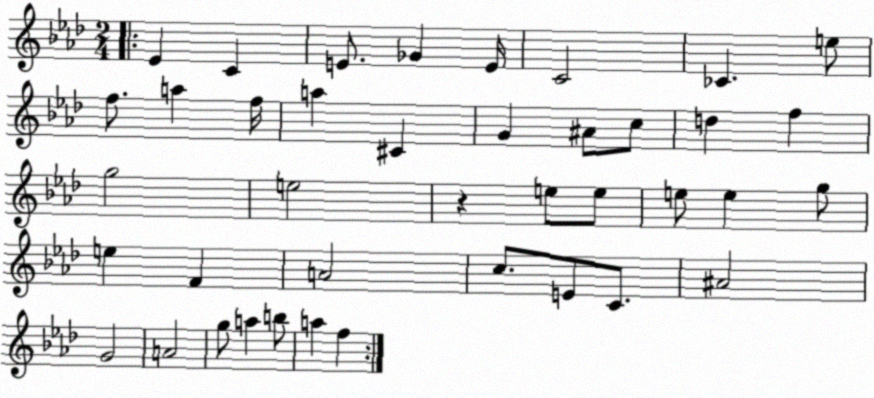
X:1
T:
M:2/4
L:1/8
K:Ab
|: E2 C2 | =E3/2 _G2 =E/2 | C4 | _C3 =e |
f3/2 =a2 f/2 | =a2 ^C2 | G2 ^A c | =d2 f2 |
g4 | =e4 | z2 =e =e | =e =e2 g |
=e2 F2 | =A4 | c3/2 =E C3/2 | ^A4 |
G4 | =A4 | g =a2 =b | =a2 f2 :|